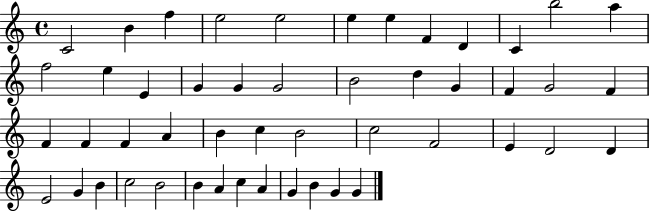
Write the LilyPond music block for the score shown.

{
  \clef treble
  \time 4/4
  \defaultTimeSignature
  \key c \major
  c'2 b'4 f''4 | e''2 e''2 | e''4 e''4 f'4 d'4 | c'4 b''2 a''4 | \break f''2 e''4 e'4 | g'4 g'4 g'2 | b'2 d''4 g'4 | f'4 g'2 f'4 | \break f'4 f'4 f'4 a'4 | b'4 c''4 b'2 | c''2 f'2 | e'4 d'2 d'4 | \break e'2 g'4 b'4 | c''2 b'2 | b'4 a'4 c''4 a'4 | g'4 b'4 g'4 g'4 | \break \bar "|."
}